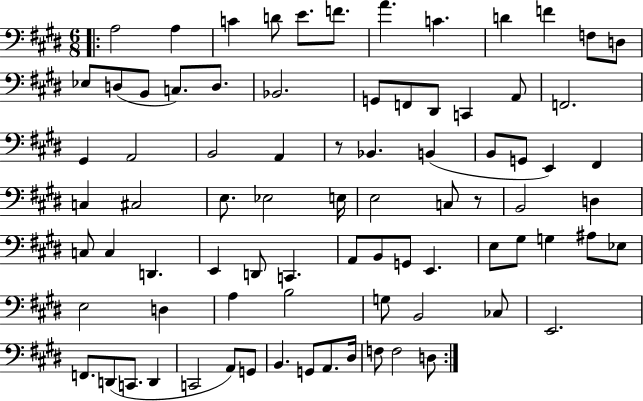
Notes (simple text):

A3/h A3/q C4/q D4/e E4/e. F4/e. A4/q. C4/q. D4/q F4/q F3/e D3/e Eb3/e D3/e B2/e C3/e. D3/e. Bb2/h. G2/e F2/e D#2/e C2/q A2/e F2/h. G#2/q A2/h B2/h A2/q R/e Bb2/q. B2/q B2/e G2/e E2/q F#2/q C3/q C#3/h E3/e. Eb3/h E3/s E3/h C3/e R/e B2/h D3/q C3/e C3/q D2/q. E2/q D2/e C2/q. A2/e B2/e G2/e E2/q. E3/e G#3/e G3/q A#3/e Eb3/e E3/h D3/q A3/q B3/h G3/e B2/h Cb3/e E2/h. F2/e. D2/e C2/e. D2/q C2/h A2/e G2/e B2/q. G2/e A2/e. D#3/s F3/e F3/h D3/e